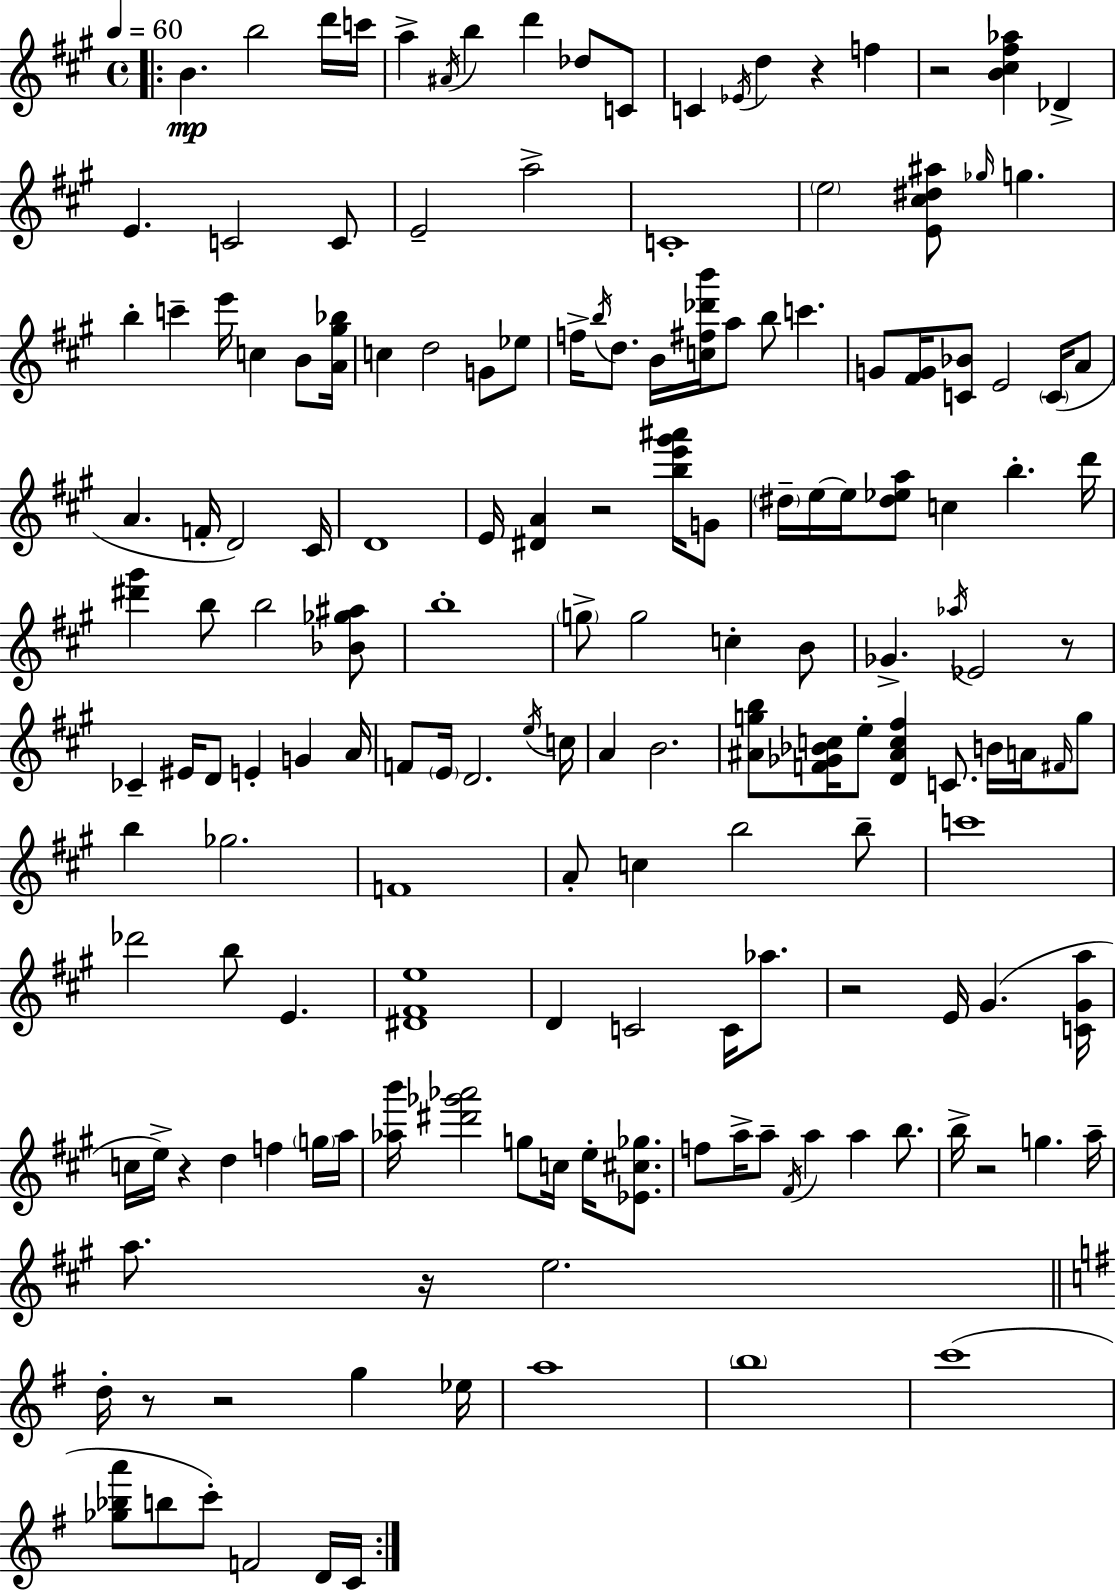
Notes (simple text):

B4/q. B5/h D6/s C6/s A5/q {A#4/s} B5/q D6/q Db5/e C4/e C4/q {Eb4/s} D5/q R/q F5/q R/h [B4,C#5,F#5,Ab5]/q Db4/q E4/q. C4/h C4/e E4/h A5/h C4/w E5/h [E4,C#5,D#5,A#5]/e {Gb5/s} G5/q. B5/q C6/q E6/s C5/q B4/e [A4,G#5,Bb5]/s C5/q D5/h G4/e Eb5/e F5/s {B5/s} D5/e. B4/s [C5,F#5,Db6,B6]/s A5/e B5/e C6/q. G4/e [F#4,G4]/s [C4,Bb4]/e E4/h C4/s A4/e A4/q. F4/s D4/h C#4/s D4/w E4/s [D#4,A4]/q R/h [B5,E6,G#6,A#6]/s G4/e D#5/s E5/s E5/s [D#5,Eb5,A5]/e C5/q B5/q. D6/s [D#6,G#6]/q B5/e B5/h [Bb4,Gb5,A#5]/e B5/w G5/e G5/h C5/q B4/e Gb4/q. {Ab5/s} Eb4/h R/e Cb4/q E#4/s D4/e E4/q G4/q A4/s F4/e E4/s D4/h. {E5/s} C5/s A4/q B4/h. [A#4,G5,B5]/e [F4,Gb4,Bb4,C5]/s E5/e [D4,A#4,C5,F#5]/q C4/e. B4/s A4/s {F#4/s} G5/e B5/q Gb5/h. F4/w A4/e C5/q B5/h B5/e C6/w Db6/h B5/e E4/q. [D#4,F#4,E5]/w D4/q C4/h C4/s Ab5/e. R/h E4/s G#4/q. [C4,G#4,A5]/s C5/s E5/s R/q D5/q F5/q G5/s A5/s [Ab5,B6]/s [D#6,Gb6,Ab6]/h G5/e C5/s E5/s [Eb4,C#5,Gb5]/e. F5/e A5/s A5/e {F#4/s} A5/q A5/q B5/e. B5/s R/h G5/q. A5/s A5/e. R/s E5/h. D5/s R/e R/h G5/q Eb5/s A5/w B5/w C6/w [Gb5,Bb5,A6]/e B5/e C6/e F4/h D4/s C4/s